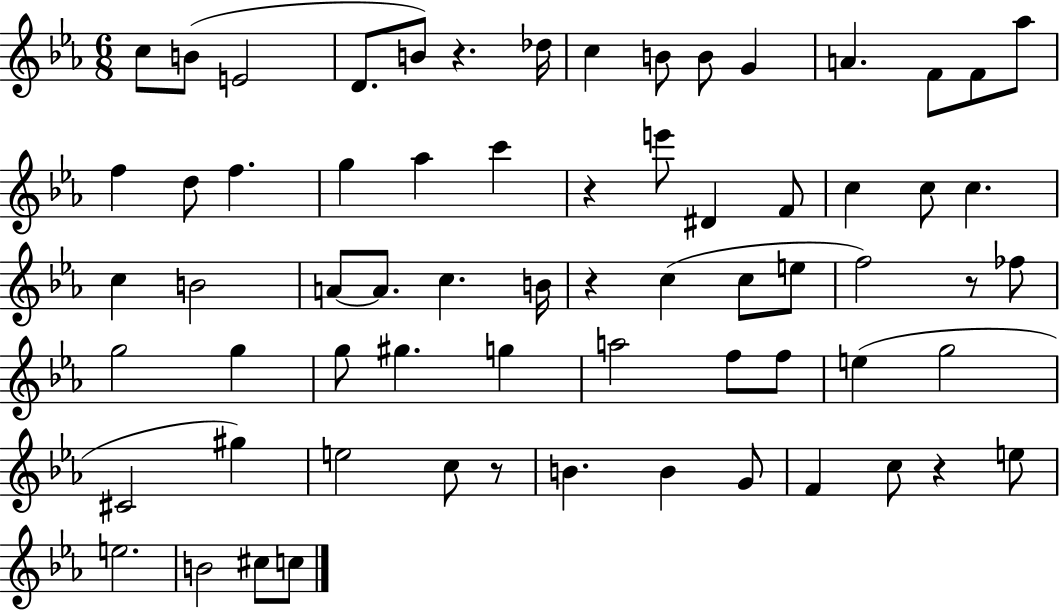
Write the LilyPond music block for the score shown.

{
  \clef treble
  \numericTimeSignature
  \time 6/8
  \key ees \major
  c''8 b'8( e'2 | d'8. b'8) r4. des''16 | c''4 b'8 b'8 g'4 | a'4. f'8 f'8 aes''8 | \break f''4 d''8 f''4. | g''4 aes''4 c'''4 | r4 e'''8 dis'4 f'8 | c''4 c''8 c''4. | \break c''4 b'2 | a'8~ a'8. c''4. b'16 | r4 c''4( c''8 e''8 | f''2) r8 fes''8 | \break g''2 g''4 | g''8 gis''4. g''4 | a''2 f''8 f''8 | e''4( g''2 | \break cis'2 gis''4) | e''2 c''8 r8 | b'4. b'4 g'8 | f'4 c''8 r4 e''8 | \break e''2. | b'2 cis''8 c''8 | \bar "|."
}